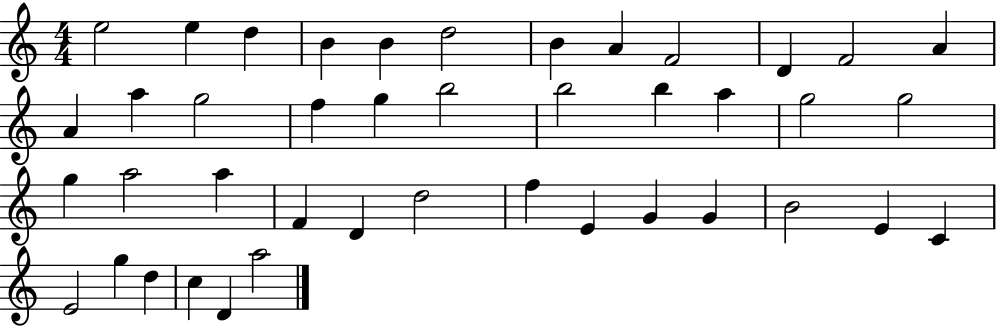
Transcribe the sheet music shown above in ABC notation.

X:1
T:
M:4/4
L:1/8
K:C
e4 e2 d2 | B2 B2 d4 | B2 A2 F4 | D2 F4 A2 |
A2 a2 g4 | f2 g2 b4 | b4 b2 a2 | g4 g4 |
g2 a4 a2 | F2 D2 d4 | f2 E2 G2 G2 | B4 E2 C2 |
E4 g2 d2 | c2 D2 a4 |]